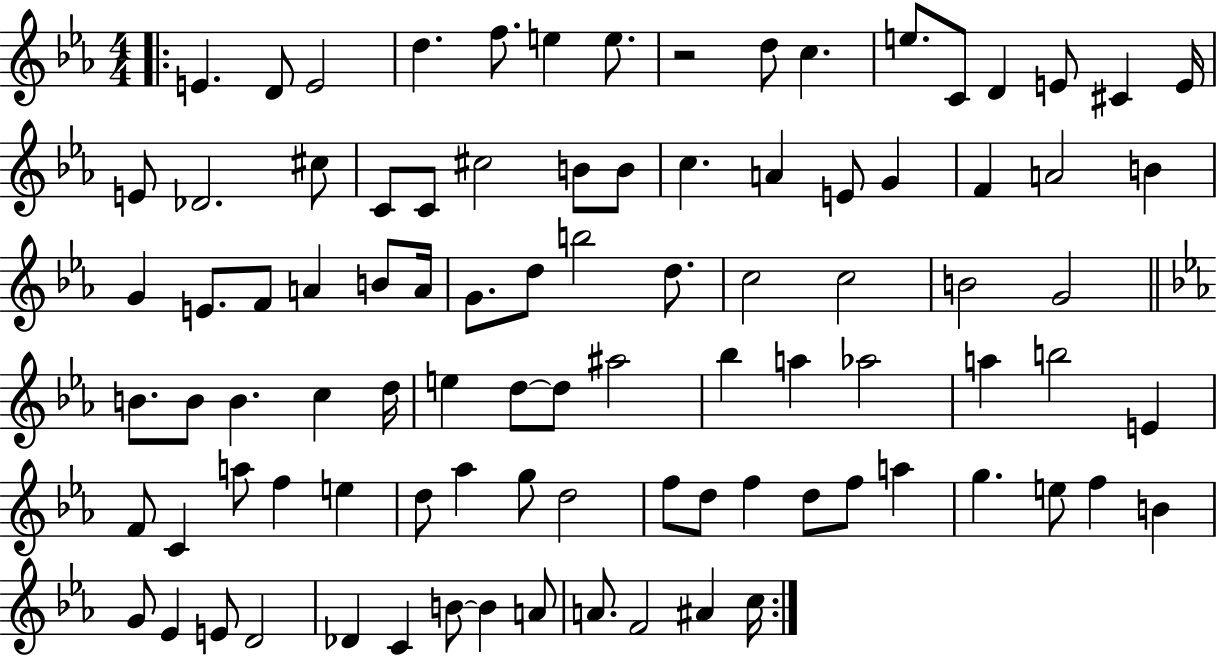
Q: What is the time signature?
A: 4/4